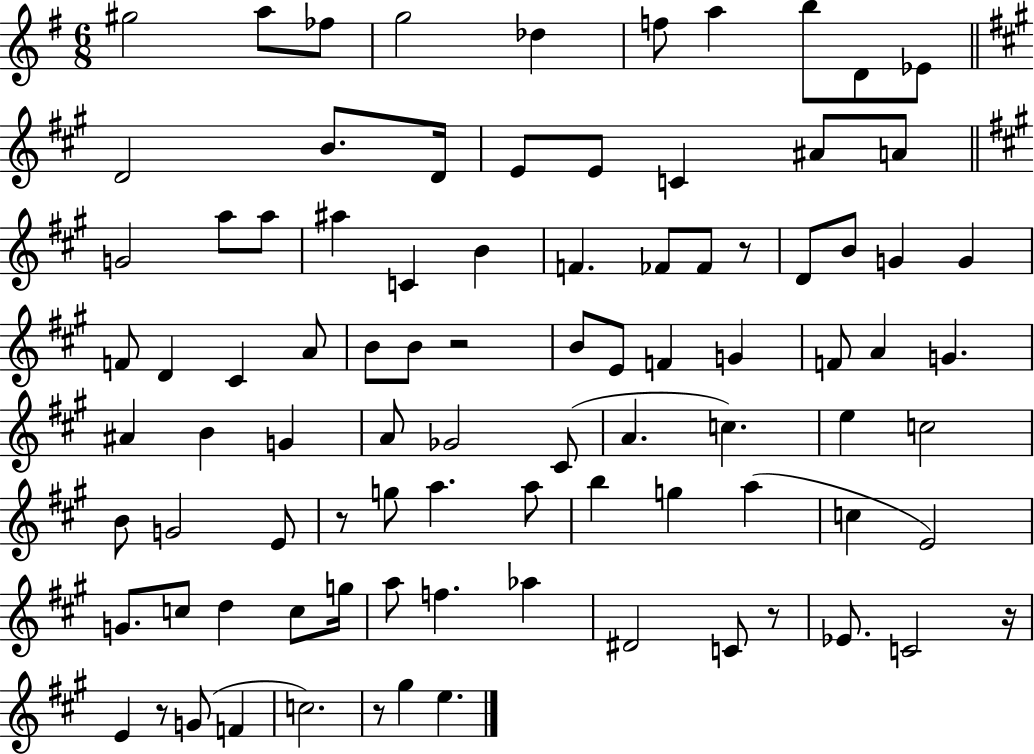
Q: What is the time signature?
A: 6/8